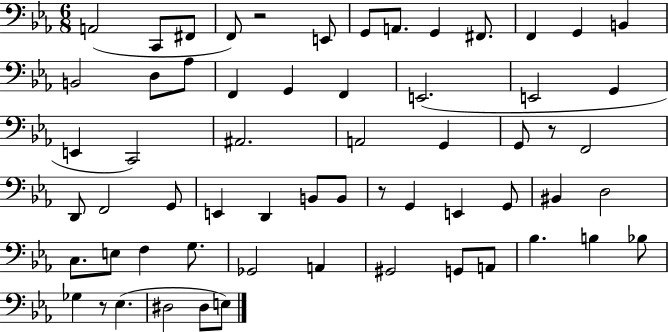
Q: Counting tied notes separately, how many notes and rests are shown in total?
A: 61